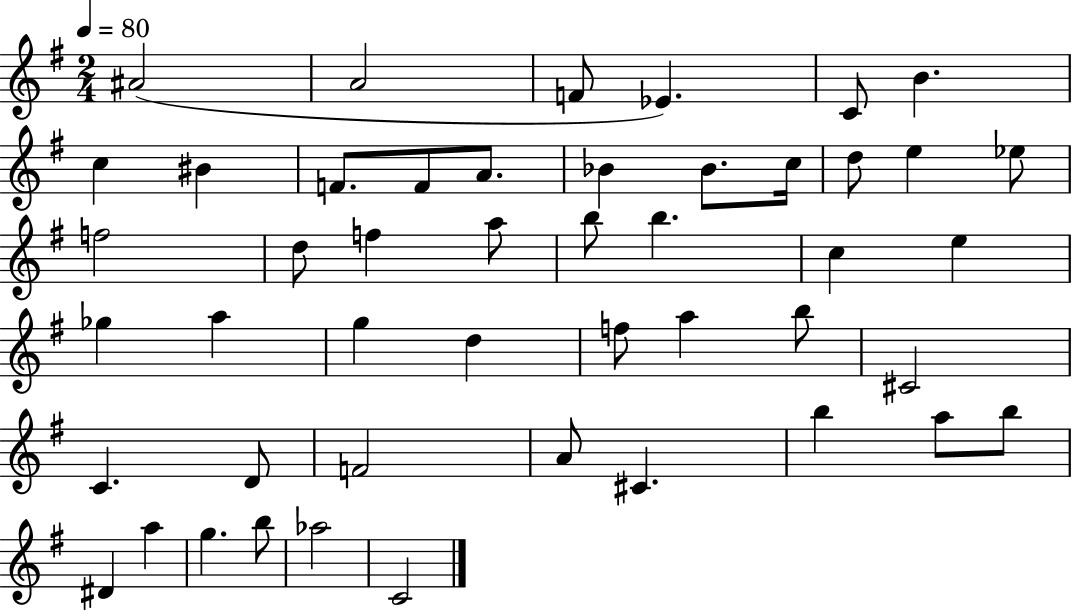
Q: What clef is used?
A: treble